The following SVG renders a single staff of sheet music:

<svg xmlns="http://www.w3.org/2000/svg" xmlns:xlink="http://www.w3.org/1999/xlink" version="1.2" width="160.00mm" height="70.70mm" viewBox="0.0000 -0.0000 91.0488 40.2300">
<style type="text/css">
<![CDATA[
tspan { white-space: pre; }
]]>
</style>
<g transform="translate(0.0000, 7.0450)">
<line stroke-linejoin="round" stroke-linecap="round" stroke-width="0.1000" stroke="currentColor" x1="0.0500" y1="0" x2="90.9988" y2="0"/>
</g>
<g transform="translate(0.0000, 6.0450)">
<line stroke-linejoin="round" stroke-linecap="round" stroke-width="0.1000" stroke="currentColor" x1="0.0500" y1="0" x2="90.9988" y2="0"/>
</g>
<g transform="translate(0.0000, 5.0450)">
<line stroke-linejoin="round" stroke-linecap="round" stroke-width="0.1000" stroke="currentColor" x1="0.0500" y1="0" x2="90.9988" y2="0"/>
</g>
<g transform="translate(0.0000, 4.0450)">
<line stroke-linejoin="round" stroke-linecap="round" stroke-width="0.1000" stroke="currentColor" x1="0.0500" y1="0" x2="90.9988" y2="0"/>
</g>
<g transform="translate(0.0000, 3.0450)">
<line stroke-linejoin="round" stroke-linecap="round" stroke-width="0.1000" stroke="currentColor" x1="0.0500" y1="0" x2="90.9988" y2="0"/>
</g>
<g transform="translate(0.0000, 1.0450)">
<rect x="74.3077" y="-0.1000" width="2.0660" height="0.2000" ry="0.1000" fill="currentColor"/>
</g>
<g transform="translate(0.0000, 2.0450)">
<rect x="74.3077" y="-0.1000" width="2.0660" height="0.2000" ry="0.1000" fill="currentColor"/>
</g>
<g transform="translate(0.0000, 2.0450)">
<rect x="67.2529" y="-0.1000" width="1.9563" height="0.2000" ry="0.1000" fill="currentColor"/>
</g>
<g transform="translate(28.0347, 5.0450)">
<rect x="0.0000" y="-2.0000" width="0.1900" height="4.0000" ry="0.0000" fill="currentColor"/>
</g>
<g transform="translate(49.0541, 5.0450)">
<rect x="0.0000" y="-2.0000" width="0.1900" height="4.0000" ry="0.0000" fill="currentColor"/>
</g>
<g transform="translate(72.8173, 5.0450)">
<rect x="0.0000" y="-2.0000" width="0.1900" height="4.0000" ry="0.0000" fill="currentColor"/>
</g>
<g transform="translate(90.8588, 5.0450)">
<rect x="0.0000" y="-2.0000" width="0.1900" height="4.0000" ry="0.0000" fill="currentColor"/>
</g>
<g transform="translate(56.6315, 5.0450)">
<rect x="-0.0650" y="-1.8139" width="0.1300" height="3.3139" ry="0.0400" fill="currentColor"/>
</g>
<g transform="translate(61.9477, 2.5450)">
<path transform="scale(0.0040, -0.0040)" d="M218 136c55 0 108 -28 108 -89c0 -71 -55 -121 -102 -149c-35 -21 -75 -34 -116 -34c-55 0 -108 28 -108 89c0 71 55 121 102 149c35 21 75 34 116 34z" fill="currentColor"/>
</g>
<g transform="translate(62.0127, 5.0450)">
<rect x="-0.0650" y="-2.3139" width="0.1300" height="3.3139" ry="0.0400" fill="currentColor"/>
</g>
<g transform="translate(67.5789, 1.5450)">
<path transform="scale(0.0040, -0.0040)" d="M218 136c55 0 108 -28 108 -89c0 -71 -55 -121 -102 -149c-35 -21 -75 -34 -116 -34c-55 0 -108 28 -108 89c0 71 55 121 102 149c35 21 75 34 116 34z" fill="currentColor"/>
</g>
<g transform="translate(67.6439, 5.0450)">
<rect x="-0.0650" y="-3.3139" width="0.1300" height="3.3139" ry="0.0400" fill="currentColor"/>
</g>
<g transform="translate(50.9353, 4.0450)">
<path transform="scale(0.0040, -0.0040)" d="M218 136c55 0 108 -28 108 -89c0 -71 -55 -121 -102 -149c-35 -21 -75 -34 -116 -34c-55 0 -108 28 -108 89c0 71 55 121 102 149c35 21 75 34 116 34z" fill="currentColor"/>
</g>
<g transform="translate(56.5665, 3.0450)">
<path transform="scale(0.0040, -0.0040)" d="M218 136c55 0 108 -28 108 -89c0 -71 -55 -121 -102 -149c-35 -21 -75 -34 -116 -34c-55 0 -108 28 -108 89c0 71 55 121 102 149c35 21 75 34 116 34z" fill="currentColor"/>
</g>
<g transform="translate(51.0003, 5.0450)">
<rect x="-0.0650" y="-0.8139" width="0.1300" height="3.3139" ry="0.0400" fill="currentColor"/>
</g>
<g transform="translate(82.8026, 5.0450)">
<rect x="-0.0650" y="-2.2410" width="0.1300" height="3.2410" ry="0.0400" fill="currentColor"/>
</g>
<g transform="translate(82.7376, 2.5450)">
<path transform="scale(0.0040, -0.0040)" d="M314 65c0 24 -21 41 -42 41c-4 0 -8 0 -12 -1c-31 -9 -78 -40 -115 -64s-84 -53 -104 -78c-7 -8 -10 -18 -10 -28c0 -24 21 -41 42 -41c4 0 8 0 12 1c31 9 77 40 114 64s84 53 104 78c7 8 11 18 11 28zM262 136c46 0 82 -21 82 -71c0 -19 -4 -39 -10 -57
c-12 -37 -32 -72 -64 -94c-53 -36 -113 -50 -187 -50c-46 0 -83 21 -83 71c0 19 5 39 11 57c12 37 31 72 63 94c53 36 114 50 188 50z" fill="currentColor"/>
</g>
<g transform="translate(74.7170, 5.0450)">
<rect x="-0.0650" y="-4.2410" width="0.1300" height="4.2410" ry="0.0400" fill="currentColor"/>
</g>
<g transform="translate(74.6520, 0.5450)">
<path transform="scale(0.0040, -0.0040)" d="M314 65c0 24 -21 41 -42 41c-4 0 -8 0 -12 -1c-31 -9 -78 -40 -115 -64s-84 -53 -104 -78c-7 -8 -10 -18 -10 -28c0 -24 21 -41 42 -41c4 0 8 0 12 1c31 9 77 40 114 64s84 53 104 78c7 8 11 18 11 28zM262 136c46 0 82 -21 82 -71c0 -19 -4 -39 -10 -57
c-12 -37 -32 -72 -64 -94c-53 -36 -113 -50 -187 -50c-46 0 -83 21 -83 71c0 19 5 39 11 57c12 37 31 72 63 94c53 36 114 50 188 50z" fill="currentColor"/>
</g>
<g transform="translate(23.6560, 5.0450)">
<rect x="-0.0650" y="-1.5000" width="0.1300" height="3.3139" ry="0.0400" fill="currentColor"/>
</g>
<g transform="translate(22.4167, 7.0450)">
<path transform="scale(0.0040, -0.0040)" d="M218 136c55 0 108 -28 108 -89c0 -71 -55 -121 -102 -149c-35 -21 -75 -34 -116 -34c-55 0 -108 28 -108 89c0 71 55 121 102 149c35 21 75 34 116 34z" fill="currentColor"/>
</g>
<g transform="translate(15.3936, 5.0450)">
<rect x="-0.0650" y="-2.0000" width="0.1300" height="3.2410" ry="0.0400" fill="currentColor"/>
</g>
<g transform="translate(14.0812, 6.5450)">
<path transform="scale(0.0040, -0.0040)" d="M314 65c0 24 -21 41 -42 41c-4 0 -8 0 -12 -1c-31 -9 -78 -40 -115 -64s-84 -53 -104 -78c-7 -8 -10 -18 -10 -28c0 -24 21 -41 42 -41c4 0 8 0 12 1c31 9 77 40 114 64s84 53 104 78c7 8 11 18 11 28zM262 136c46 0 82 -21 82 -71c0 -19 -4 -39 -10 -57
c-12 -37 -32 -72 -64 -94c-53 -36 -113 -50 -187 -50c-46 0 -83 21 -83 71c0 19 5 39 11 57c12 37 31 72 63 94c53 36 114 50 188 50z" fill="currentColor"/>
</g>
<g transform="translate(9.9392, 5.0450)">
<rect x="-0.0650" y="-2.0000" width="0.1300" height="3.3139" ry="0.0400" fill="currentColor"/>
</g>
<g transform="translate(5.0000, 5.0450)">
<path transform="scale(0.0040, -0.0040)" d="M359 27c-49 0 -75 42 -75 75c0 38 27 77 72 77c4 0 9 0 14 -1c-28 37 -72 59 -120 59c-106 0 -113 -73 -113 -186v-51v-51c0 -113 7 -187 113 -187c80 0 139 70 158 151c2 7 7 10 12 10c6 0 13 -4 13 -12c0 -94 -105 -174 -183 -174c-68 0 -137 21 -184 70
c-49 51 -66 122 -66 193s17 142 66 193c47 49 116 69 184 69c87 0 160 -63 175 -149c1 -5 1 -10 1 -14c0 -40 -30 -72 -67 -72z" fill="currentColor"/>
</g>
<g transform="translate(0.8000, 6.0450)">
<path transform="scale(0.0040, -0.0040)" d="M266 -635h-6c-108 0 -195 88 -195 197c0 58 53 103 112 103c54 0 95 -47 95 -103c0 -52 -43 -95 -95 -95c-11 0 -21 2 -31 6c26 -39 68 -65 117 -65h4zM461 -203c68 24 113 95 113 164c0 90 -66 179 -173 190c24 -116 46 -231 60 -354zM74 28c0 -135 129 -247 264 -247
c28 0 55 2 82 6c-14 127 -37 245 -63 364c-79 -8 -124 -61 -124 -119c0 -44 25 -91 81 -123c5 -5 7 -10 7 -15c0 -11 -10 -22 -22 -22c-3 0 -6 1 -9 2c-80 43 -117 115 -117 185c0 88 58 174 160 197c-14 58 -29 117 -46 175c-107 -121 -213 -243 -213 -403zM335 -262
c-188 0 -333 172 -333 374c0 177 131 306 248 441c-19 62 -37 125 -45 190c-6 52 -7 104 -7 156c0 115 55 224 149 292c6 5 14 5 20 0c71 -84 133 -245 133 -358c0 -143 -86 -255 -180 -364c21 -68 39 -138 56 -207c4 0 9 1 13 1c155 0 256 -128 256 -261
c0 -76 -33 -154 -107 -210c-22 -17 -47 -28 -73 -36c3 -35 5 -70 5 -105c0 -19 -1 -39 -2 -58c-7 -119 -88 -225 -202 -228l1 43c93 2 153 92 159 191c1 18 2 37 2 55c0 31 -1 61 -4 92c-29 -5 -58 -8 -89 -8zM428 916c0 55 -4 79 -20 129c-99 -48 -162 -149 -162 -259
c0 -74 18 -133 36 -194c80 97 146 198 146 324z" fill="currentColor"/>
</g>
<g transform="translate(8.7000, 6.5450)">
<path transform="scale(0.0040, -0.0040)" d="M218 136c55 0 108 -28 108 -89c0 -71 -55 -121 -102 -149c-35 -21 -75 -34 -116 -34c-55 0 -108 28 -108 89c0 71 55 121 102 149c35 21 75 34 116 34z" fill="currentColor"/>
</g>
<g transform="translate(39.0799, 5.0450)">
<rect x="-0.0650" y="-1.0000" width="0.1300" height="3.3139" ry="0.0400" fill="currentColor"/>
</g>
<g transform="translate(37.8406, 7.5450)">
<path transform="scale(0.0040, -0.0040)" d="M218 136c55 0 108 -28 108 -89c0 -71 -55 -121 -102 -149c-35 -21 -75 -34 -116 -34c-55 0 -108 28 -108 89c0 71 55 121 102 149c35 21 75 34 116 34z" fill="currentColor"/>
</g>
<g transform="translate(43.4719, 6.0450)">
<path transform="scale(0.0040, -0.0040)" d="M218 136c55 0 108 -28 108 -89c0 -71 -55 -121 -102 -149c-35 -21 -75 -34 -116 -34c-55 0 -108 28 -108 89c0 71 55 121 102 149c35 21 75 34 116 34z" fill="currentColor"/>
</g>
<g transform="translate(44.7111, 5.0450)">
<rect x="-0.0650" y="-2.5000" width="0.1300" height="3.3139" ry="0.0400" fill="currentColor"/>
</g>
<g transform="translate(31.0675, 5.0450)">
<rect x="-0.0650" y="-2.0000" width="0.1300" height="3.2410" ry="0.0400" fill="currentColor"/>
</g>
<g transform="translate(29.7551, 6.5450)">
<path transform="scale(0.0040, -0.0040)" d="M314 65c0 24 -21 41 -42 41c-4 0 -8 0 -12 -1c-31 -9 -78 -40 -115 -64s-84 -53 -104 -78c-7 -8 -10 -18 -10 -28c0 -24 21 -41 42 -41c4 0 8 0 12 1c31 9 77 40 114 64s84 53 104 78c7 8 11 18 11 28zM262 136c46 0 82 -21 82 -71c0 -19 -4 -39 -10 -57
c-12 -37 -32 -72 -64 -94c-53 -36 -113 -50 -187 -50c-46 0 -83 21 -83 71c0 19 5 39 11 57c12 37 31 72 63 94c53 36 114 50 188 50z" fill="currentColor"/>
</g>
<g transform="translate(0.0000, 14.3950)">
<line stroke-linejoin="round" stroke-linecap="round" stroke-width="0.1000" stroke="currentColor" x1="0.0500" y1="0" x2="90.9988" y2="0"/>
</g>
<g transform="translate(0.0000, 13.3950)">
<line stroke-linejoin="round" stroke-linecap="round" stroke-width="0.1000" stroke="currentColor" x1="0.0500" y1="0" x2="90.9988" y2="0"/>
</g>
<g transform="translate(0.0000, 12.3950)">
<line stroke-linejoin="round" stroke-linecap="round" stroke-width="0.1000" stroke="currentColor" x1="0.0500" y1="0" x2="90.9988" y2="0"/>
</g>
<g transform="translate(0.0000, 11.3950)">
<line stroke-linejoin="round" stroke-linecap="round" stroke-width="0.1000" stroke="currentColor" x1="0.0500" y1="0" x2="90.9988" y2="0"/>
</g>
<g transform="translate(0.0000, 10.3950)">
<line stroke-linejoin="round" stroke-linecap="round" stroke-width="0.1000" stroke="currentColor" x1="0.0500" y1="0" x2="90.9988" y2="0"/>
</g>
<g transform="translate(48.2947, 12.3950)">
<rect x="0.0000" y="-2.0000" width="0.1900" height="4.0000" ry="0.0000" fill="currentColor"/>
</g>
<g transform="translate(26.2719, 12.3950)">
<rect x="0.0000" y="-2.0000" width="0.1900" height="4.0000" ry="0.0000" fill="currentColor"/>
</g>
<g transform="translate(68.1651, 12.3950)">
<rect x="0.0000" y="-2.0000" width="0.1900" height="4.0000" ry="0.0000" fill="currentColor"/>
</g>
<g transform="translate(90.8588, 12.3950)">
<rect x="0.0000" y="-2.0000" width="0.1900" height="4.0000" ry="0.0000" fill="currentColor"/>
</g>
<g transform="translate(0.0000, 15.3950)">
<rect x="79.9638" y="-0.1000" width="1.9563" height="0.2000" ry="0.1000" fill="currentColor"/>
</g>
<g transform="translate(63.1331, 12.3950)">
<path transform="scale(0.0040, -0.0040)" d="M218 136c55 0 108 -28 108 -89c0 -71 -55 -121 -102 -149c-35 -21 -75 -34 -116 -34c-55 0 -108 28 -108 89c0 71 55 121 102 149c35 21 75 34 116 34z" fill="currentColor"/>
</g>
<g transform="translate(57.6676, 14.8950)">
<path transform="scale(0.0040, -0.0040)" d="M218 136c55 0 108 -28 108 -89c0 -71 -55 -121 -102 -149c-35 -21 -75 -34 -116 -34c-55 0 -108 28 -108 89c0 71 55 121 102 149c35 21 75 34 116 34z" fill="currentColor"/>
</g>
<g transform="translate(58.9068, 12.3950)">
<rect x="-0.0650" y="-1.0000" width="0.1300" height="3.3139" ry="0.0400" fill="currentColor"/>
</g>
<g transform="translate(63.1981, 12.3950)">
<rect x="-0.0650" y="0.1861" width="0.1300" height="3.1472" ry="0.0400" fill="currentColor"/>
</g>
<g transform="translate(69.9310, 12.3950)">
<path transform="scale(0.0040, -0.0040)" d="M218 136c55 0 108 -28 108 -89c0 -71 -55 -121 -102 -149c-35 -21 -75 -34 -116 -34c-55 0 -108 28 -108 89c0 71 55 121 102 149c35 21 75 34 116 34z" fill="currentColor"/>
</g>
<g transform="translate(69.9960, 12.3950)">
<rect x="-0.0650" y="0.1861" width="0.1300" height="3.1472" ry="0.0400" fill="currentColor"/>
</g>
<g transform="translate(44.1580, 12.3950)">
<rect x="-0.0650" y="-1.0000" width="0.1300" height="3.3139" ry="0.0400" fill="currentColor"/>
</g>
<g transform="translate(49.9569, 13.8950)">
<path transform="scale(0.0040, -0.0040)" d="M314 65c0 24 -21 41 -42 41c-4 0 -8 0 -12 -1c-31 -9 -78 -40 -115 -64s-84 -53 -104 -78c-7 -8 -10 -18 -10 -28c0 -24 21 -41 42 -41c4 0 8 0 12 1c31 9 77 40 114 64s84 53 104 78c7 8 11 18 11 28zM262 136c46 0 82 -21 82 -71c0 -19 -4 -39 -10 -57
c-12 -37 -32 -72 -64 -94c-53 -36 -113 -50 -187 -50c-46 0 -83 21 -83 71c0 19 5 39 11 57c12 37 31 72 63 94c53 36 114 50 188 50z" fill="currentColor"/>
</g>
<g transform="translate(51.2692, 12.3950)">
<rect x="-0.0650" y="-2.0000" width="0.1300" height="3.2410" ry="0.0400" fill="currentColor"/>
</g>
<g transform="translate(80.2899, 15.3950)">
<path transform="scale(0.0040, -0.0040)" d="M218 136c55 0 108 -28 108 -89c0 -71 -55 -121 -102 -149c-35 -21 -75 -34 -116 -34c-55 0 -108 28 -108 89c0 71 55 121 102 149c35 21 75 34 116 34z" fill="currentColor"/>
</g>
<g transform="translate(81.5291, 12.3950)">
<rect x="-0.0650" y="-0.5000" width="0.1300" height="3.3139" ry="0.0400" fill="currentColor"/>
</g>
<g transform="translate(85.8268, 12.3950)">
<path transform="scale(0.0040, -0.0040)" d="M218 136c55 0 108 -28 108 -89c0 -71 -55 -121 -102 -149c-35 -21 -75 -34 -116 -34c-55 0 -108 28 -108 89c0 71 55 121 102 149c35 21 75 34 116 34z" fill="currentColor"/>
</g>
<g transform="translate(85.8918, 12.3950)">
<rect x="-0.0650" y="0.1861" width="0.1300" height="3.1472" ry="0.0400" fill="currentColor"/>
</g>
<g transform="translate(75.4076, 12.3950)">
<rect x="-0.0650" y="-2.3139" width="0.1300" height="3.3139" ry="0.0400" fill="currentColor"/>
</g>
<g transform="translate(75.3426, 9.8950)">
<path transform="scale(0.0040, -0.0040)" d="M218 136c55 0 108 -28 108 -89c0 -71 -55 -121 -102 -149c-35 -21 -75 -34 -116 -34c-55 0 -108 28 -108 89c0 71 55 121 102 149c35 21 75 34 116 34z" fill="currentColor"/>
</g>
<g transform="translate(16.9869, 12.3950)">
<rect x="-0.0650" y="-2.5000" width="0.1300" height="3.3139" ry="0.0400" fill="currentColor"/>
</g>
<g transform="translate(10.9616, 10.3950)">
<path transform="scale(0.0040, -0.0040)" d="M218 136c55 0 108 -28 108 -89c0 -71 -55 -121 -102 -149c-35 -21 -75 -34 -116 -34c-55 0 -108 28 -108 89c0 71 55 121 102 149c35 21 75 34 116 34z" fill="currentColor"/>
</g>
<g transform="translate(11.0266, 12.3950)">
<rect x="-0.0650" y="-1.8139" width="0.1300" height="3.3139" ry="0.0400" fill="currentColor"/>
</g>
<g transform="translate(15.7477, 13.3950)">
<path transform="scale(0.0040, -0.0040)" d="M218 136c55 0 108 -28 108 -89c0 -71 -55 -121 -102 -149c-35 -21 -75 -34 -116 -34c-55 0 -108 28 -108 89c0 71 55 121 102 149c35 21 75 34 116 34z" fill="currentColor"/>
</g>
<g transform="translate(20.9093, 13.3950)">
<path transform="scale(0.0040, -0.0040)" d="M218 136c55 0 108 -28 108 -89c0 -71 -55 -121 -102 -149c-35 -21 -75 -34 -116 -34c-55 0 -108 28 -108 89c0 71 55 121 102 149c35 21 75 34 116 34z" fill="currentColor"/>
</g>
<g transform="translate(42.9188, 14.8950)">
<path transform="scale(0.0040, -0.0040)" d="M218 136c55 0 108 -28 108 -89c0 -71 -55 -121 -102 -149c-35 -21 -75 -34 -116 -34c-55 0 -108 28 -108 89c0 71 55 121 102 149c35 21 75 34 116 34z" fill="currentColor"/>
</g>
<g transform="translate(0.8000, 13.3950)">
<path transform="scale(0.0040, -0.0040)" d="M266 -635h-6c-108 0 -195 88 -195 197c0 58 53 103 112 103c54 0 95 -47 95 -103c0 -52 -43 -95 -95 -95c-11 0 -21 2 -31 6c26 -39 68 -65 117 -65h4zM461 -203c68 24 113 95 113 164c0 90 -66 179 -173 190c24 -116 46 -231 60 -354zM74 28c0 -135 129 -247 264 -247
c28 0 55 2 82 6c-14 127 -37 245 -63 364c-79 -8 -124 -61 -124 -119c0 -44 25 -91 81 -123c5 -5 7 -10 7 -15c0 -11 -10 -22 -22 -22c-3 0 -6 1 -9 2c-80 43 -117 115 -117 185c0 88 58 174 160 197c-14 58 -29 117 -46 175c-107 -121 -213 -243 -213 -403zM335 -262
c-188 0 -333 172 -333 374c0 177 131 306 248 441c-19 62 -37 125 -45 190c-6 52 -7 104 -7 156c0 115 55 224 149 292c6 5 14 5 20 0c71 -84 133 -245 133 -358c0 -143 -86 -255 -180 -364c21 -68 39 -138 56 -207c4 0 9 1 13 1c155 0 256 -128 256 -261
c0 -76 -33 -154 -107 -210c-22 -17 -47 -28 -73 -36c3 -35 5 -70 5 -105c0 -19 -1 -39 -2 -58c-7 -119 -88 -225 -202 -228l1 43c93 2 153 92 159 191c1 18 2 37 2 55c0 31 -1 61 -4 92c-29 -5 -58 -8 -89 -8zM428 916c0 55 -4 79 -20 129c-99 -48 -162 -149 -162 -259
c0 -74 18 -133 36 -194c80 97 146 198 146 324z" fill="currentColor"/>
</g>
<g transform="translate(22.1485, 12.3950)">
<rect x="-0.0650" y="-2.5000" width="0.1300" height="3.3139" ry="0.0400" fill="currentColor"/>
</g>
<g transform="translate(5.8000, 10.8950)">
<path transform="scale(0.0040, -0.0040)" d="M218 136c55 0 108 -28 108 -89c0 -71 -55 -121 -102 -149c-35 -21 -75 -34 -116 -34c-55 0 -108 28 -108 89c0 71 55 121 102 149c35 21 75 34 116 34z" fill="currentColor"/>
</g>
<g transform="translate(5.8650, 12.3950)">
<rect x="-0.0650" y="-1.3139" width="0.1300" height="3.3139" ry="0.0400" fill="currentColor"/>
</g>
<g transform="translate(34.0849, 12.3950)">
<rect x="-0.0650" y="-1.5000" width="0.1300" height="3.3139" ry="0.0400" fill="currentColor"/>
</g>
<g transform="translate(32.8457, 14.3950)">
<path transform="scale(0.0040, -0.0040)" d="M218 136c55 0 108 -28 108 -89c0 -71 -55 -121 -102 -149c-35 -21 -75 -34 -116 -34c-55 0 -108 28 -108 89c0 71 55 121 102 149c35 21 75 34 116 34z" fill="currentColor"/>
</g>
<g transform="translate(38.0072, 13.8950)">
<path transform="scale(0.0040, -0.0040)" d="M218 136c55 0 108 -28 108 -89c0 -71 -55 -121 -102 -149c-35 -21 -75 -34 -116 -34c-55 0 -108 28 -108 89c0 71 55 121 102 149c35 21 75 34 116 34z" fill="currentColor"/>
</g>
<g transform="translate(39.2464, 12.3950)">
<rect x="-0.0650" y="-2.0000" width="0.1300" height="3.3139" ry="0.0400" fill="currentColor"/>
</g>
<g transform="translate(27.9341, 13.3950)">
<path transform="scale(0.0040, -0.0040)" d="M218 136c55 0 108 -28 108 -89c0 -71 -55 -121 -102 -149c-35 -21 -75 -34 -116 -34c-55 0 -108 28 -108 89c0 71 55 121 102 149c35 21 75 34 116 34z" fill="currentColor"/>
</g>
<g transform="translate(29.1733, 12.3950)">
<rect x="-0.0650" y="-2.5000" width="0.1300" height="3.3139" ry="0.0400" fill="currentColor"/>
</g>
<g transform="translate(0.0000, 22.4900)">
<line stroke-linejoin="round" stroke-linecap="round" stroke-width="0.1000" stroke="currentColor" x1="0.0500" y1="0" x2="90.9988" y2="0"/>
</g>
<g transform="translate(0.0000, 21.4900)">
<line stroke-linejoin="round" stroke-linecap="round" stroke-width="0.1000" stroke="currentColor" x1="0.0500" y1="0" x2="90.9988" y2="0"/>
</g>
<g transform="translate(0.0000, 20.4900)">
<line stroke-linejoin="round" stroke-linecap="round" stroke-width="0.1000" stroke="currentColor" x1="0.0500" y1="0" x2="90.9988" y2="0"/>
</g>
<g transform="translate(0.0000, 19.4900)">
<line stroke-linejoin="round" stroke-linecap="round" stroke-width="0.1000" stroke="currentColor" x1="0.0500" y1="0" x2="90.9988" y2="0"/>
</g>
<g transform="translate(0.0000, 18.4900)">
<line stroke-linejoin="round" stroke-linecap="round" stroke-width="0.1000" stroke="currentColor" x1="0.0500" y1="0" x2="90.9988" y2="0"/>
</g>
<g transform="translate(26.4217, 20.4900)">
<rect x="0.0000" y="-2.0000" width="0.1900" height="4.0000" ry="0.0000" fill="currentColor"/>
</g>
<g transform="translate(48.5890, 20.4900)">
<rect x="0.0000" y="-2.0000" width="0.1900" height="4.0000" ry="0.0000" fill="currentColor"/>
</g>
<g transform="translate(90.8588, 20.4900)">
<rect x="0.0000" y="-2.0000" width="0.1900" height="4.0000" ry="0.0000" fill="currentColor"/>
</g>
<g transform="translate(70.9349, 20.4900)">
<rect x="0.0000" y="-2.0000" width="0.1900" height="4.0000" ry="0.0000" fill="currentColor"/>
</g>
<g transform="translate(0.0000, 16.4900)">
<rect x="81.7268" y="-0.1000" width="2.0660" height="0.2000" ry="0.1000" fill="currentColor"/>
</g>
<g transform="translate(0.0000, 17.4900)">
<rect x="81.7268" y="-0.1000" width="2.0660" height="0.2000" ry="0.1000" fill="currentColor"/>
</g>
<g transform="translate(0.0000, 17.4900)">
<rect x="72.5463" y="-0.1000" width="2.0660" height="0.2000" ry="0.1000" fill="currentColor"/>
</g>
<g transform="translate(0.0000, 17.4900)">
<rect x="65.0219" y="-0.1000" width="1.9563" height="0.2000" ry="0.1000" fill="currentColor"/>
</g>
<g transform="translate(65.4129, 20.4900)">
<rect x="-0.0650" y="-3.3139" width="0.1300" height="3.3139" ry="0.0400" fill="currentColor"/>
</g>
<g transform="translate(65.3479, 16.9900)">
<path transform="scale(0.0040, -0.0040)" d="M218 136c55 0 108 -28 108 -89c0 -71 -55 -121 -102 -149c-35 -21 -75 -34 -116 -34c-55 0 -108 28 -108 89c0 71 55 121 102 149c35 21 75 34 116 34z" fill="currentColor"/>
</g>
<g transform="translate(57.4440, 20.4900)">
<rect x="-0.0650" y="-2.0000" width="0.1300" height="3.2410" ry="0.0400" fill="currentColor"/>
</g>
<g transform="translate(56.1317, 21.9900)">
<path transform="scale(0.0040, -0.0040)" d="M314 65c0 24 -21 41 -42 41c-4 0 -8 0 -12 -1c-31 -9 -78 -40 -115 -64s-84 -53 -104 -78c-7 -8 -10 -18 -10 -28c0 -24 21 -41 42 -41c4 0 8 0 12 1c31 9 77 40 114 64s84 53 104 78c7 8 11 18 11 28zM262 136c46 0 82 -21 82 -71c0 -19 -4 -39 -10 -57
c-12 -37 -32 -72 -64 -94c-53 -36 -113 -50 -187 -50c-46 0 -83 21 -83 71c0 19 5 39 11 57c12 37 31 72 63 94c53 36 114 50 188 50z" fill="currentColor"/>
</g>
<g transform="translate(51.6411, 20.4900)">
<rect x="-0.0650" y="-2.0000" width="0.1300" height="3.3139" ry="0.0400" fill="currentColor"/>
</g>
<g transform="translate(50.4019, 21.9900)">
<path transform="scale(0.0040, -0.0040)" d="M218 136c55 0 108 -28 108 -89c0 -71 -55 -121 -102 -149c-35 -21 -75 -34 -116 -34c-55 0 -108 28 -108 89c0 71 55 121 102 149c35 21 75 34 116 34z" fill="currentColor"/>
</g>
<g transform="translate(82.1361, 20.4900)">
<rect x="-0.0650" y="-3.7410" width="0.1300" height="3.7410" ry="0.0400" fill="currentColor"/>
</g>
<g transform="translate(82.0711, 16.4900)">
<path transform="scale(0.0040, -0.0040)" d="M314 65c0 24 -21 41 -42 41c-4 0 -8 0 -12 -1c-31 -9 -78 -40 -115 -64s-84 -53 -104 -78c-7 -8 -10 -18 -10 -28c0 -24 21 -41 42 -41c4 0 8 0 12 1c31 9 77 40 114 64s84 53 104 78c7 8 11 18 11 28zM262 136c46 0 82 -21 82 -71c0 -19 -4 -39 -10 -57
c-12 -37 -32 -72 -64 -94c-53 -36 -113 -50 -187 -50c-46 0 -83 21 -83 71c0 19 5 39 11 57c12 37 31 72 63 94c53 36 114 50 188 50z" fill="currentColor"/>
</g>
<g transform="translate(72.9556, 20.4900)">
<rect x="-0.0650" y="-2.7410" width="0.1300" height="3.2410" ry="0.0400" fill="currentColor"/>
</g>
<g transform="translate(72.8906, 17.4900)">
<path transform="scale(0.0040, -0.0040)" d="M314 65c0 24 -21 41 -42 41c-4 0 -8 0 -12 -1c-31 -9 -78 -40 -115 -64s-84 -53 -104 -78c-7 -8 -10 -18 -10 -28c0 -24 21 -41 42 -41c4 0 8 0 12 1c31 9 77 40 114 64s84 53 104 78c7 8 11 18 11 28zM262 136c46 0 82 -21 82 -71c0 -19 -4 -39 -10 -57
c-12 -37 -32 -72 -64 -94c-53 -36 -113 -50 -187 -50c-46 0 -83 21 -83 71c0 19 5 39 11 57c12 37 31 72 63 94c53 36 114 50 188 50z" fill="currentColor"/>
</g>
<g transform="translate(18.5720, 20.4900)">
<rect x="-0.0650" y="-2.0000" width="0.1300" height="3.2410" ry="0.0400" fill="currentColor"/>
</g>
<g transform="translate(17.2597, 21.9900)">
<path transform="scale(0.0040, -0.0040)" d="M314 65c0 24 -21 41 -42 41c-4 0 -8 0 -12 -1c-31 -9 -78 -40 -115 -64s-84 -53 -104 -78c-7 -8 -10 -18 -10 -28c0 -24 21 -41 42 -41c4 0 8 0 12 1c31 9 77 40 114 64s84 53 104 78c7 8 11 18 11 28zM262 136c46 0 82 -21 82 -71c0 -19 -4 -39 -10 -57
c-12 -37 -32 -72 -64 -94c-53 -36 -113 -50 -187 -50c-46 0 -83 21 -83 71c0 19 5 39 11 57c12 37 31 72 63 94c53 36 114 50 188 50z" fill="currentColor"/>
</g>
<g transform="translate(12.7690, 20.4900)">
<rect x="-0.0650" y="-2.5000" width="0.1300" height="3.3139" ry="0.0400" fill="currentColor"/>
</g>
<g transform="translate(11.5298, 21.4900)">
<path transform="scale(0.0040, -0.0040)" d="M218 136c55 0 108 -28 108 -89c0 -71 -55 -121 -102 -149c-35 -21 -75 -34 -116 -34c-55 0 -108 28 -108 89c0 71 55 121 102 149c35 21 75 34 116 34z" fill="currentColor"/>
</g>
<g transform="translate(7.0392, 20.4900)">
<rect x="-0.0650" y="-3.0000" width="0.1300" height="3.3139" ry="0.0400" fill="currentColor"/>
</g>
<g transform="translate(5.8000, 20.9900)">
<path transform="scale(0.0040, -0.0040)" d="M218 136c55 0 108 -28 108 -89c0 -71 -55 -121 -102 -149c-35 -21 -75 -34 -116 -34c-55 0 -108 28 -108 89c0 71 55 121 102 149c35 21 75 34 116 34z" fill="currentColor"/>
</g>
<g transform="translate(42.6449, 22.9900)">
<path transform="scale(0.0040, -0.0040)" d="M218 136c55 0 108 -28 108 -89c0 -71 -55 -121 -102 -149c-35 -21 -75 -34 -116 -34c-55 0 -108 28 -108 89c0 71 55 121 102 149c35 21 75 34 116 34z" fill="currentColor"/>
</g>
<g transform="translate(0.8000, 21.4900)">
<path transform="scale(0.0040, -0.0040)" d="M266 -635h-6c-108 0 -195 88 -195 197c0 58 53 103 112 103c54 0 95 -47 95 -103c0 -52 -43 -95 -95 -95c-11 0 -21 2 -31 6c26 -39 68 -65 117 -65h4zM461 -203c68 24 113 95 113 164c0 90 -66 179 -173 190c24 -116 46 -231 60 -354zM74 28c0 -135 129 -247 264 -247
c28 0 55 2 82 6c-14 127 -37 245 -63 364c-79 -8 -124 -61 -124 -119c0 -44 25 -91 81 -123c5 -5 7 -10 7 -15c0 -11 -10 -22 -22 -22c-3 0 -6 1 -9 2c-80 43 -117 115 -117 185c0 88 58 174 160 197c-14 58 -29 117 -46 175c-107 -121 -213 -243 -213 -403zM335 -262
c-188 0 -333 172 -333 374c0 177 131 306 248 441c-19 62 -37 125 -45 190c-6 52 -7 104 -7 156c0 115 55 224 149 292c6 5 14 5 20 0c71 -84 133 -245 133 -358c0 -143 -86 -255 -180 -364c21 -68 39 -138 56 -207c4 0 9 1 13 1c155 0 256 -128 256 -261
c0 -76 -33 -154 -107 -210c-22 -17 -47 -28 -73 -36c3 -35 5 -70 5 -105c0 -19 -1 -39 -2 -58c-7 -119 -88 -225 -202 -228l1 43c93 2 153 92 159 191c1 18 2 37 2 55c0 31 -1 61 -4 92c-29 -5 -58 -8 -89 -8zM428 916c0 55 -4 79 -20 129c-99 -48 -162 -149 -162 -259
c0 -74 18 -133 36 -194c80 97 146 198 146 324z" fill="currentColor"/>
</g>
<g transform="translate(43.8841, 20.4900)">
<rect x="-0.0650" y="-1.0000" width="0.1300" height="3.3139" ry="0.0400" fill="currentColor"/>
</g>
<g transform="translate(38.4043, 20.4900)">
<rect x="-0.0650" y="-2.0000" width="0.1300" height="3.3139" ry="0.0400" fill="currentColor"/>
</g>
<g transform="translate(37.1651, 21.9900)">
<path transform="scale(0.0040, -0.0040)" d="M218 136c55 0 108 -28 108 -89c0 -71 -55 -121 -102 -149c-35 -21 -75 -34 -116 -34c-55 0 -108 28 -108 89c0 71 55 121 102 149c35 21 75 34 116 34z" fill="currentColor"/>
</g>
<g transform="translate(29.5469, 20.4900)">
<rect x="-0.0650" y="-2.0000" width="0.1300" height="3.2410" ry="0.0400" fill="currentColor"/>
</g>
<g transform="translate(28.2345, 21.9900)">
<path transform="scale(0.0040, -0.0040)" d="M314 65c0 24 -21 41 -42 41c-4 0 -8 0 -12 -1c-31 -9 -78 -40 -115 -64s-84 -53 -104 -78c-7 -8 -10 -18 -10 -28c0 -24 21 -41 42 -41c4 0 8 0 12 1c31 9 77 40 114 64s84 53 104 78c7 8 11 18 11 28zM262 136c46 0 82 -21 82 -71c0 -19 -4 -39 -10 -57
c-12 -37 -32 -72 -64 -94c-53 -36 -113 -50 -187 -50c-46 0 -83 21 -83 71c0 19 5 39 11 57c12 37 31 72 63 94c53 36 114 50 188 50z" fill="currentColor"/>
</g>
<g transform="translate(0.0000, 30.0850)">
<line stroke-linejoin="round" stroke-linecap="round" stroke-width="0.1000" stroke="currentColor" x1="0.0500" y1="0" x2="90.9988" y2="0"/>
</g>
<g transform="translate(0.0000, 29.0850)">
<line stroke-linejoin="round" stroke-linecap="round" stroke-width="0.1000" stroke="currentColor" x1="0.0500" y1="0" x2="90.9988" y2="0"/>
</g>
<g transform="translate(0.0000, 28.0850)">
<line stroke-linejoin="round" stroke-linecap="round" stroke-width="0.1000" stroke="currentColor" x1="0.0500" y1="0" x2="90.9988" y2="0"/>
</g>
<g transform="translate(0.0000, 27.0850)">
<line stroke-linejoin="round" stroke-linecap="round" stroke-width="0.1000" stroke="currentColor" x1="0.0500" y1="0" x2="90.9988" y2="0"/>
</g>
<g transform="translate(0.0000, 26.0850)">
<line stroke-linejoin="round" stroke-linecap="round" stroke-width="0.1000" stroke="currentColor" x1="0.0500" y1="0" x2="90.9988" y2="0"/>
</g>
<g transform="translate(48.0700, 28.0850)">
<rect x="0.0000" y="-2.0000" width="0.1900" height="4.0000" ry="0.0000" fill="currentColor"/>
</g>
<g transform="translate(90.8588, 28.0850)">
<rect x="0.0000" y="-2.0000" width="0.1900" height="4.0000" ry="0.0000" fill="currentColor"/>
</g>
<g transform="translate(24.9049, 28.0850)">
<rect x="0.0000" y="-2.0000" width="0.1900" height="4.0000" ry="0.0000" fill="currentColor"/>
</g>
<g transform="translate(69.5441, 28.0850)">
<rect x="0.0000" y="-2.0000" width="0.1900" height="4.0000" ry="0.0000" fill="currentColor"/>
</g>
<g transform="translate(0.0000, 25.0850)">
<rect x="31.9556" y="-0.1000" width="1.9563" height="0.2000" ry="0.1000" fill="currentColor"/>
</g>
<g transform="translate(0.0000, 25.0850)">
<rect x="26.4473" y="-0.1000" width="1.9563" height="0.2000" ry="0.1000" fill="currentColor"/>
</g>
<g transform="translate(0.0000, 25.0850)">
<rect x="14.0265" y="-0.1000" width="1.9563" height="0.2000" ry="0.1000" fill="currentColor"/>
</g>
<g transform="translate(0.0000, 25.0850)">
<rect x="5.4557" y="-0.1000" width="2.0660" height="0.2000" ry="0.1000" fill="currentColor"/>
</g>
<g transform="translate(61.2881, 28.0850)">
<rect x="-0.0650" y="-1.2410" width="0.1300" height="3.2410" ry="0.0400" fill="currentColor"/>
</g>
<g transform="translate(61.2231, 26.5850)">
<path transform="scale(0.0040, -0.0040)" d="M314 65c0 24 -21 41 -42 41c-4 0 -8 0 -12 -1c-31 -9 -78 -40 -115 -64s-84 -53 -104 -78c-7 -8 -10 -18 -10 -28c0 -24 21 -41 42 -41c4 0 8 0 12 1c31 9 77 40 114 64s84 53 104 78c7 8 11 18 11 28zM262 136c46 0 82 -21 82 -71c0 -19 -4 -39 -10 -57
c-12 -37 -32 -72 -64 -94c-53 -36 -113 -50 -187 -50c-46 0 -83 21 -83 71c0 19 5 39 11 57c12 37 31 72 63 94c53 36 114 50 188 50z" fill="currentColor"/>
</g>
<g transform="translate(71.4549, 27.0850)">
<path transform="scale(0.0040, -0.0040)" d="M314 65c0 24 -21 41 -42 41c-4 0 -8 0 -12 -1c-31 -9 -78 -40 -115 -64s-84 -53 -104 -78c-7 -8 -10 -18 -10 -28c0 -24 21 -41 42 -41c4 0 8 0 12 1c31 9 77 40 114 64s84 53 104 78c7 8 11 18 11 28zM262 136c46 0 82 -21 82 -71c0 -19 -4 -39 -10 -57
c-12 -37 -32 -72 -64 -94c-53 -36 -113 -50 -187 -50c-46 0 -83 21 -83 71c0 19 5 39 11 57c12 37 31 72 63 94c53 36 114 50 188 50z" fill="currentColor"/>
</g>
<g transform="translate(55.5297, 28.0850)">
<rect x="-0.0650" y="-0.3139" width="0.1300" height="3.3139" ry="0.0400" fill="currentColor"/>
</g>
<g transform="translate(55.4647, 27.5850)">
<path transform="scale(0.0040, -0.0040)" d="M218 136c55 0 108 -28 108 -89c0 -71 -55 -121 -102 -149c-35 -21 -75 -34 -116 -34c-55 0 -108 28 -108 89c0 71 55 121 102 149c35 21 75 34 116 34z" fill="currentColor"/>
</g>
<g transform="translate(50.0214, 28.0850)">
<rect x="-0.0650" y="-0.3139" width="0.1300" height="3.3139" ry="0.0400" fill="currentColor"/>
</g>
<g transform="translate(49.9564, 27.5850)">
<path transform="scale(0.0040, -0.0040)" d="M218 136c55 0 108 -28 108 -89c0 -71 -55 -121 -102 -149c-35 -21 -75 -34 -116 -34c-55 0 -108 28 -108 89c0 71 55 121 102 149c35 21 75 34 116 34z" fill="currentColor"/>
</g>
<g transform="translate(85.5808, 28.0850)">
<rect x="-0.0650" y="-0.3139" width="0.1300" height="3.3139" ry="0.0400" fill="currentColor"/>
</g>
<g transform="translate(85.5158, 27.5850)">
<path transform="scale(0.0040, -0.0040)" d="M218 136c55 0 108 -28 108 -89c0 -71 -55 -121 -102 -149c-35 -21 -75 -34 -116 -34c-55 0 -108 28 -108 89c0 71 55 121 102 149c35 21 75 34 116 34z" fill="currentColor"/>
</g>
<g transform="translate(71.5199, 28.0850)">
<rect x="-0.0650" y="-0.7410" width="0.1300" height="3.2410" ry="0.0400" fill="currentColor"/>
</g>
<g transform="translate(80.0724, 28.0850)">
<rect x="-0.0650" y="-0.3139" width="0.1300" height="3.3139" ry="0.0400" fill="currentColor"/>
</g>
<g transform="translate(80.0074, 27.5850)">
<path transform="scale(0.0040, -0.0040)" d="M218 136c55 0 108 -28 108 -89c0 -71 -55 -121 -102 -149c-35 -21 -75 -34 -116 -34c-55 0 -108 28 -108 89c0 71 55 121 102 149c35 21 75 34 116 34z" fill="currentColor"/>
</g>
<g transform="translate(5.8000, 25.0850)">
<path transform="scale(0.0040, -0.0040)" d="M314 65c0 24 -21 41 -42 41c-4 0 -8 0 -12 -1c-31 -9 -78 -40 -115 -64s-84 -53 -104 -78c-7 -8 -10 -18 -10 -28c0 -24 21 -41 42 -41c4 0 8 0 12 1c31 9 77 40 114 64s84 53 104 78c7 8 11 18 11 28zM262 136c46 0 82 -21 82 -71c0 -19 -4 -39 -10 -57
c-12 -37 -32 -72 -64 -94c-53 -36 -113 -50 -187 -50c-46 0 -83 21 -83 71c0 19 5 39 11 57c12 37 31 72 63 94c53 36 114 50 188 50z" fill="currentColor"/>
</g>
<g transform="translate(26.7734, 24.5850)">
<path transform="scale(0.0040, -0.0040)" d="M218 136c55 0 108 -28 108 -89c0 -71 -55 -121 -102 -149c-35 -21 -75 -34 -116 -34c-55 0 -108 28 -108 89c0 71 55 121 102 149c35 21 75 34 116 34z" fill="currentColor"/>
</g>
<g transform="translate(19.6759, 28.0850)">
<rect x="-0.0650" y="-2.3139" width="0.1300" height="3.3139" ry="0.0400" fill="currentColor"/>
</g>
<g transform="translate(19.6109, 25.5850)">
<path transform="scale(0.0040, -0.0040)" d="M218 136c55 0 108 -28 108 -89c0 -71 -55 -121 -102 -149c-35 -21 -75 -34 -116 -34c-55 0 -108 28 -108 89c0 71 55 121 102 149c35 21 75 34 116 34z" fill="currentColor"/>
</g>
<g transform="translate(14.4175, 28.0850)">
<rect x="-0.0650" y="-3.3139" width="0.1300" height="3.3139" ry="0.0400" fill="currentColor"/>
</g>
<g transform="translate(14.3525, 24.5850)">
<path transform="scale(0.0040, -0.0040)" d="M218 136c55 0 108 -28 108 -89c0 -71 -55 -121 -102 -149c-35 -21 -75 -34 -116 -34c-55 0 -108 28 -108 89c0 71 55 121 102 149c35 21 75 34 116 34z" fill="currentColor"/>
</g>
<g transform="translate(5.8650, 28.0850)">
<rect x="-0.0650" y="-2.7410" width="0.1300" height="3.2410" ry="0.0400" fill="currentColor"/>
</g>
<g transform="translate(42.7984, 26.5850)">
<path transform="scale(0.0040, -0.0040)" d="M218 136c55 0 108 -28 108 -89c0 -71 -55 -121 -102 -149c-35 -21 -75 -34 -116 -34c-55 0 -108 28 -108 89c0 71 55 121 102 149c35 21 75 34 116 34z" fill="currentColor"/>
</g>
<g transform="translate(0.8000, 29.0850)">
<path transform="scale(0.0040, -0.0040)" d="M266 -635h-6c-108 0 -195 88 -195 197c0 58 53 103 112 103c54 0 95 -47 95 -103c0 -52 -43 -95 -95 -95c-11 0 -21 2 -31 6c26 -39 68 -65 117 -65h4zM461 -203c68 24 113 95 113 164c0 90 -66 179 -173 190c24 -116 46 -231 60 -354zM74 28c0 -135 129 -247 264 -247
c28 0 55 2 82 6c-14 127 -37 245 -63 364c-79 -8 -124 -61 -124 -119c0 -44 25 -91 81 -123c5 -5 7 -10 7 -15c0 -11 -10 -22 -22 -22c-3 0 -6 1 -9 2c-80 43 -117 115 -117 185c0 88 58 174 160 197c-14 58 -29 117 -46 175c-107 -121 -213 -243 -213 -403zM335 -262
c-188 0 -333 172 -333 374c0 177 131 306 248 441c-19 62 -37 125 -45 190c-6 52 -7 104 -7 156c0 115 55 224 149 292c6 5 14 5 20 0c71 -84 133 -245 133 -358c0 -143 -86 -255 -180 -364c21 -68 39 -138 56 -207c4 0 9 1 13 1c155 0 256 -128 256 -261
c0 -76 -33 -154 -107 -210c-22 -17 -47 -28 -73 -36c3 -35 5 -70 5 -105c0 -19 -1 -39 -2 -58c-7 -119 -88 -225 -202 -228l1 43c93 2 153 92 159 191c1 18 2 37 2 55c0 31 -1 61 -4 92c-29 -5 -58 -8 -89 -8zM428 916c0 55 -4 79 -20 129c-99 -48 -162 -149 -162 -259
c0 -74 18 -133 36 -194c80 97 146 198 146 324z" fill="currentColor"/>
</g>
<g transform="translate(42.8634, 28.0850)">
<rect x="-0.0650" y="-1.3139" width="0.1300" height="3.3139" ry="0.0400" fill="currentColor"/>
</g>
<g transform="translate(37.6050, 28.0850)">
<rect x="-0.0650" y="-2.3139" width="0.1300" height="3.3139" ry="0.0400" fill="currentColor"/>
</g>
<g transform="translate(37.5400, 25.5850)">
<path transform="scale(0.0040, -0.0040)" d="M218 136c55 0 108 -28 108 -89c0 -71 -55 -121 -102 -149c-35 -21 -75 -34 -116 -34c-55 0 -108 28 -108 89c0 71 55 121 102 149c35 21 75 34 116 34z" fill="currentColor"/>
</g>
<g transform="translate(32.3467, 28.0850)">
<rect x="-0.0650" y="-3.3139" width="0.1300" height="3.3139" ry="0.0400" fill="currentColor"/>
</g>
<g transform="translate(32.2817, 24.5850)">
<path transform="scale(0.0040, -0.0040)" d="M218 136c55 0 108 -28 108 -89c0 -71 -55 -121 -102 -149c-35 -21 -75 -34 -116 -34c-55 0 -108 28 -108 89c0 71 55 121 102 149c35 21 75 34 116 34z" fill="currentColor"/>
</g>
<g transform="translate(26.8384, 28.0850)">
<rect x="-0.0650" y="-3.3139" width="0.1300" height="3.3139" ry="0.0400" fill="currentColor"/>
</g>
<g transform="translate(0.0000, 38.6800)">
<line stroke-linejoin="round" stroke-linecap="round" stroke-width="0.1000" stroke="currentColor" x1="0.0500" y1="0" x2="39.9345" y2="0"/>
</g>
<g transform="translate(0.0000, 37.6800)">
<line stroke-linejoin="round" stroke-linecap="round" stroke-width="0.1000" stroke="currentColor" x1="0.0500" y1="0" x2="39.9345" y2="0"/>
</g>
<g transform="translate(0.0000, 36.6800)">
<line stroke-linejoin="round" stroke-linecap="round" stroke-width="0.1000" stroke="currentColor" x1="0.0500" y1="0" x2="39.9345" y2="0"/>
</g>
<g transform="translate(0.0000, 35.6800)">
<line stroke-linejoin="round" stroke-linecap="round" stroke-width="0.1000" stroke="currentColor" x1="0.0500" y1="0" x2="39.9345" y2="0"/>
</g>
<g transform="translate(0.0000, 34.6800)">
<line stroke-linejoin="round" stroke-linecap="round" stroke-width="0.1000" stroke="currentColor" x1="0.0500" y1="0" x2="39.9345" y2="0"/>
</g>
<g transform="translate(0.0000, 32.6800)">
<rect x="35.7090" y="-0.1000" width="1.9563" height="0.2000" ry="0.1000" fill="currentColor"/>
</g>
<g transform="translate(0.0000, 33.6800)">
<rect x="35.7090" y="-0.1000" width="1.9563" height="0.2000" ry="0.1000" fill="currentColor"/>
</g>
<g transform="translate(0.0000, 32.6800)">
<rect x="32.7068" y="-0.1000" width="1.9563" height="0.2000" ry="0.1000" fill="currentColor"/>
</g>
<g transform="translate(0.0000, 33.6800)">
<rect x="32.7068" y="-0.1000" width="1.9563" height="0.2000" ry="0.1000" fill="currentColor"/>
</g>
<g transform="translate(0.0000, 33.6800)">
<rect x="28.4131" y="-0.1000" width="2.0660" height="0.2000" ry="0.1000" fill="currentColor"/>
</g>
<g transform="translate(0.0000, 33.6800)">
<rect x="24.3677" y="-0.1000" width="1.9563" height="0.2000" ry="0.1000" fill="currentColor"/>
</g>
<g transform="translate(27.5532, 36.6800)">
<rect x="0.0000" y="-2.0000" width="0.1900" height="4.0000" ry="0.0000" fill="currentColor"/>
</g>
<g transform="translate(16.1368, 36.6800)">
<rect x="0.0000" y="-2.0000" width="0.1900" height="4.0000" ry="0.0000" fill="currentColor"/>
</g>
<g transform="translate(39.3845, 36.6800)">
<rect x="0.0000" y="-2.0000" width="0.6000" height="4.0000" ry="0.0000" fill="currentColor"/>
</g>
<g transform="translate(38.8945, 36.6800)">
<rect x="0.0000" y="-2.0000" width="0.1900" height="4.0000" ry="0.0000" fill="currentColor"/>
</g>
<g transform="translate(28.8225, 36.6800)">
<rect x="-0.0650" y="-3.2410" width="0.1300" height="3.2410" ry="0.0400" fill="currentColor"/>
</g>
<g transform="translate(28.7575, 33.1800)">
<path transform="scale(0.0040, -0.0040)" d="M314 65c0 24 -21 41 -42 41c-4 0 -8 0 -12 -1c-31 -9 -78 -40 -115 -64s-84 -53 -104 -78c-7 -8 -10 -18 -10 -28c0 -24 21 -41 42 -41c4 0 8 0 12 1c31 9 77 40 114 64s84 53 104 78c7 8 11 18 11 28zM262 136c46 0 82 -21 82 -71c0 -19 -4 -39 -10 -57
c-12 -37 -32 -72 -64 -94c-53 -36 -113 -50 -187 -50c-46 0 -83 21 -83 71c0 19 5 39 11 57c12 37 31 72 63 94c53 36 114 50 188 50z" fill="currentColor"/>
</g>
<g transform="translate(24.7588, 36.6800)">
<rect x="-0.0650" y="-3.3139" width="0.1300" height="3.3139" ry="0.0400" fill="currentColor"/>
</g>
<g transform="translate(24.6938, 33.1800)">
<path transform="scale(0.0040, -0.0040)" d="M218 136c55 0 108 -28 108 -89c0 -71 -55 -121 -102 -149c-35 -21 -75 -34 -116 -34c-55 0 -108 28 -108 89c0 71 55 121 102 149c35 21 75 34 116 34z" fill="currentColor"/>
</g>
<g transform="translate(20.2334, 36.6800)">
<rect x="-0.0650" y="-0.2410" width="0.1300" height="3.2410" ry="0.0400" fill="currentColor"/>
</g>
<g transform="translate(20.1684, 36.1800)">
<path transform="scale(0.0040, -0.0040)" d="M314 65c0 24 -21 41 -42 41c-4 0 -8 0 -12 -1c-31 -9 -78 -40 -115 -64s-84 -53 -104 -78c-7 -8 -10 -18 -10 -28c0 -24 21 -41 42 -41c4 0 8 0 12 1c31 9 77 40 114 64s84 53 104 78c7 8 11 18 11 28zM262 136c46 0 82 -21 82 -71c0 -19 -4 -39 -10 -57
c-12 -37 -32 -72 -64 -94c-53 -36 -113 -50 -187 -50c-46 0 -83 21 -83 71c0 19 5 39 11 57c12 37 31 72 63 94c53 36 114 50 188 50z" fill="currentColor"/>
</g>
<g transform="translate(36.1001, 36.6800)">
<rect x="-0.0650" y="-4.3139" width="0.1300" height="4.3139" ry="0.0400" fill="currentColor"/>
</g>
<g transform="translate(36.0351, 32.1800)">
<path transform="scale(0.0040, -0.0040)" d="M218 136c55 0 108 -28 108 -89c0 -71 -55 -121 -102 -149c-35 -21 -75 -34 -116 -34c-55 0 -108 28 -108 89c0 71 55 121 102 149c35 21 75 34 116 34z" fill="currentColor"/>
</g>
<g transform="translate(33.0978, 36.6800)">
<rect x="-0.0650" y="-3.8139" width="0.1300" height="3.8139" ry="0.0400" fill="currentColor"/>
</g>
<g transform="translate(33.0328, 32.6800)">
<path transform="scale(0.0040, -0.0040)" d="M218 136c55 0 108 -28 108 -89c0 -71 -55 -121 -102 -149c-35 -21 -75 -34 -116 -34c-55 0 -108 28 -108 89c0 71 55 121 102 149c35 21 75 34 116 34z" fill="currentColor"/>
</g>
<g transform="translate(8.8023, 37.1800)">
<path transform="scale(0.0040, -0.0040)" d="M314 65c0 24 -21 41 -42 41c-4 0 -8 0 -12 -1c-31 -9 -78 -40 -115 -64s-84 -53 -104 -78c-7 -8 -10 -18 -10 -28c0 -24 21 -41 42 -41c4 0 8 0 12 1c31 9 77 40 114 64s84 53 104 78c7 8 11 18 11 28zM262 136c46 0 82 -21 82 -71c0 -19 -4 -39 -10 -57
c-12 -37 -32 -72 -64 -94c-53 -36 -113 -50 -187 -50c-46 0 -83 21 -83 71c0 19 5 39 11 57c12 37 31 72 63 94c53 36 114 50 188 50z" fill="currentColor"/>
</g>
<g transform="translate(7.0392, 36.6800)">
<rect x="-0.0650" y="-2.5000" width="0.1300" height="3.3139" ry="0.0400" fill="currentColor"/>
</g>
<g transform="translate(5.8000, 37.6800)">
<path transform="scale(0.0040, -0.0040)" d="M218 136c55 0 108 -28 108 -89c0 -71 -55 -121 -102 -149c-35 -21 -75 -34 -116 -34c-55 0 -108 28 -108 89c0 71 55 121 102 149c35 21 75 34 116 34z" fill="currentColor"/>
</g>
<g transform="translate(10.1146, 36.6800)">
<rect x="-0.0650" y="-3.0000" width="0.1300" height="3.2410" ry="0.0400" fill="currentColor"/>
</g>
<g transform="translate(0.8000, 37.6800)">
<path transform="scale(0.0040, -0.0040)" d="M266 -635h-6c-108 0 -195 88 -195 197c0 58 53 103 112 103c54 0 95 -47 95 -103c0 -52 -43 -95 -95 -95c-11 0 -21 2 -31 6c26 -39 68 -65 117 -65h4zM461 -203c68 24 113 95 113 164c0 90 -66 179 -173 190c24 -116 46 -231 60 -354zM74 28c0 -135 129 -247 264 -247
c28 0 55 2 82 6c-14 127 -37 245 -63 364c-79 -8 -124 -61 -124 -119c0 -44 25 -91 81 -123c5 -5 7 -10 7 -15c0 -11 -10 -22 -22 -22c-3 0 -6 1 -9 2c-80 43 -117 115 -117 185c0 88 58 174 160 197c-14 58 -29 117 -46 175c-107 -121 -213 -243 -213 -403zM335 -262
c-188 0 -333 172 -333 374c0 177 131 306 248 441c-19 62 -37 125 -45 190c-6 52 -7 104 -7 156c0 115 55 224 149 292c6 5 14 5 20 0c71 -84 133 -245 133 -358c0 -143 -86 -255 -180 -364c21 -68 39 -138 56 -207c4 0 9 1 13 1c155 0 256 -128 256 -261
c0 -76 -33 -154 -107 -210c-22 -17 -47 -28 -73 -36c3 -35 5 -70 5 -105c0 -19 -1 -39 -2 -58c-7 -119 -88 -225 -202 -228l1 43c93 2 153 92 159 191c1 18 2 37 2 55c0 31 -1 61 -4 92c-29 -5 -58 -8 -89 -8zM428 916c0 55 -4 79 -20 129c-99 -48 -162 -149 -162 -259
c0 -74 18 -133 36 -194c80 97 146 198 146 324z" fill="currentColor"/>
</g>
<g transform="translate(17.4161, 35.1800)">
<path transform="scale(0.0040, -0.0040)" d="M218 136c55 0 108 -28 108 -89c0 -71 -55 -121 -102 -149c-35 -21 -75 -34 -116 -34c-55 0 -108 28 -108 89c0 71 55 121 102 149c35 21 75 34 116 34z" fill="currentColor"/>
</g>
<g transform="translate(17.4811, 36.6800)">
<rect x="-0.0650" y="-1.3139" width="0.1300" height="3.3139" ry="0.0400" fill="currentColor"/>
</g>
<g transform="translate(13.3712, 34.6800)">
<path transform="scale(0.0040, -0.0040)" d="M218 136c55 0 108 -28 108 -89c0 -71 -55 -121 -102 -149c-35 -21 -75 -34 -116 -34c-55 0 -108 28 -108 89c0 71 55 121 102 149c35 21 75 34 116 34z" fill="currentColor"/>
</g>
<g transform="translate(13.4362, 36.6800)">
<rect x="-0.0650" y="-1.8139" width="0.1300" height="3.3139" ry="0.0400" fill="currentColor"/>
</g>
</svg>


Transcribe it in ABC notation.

X:1
T:
M:C
L:1/8
K:C
F2 F4 E2 | F4 D2 G2 | d2 f2 g2 b2 | d'4 g4 |
e2 f2 G2 G2 | G2 E2 F2 D2 | F4 D2 B2 | B2 g2 C2 B2 |
A2 G2 F4 | F4 F2 D2 | F2 F4 b2 | a4 c'4 |
a4 b2 g2 | b2 b2 g2 e2 | c2 c2 e4 | d4 c2 c2 |
G2 A4 f2 | e2 c4 b2 | b4 c'2 d'2 |]